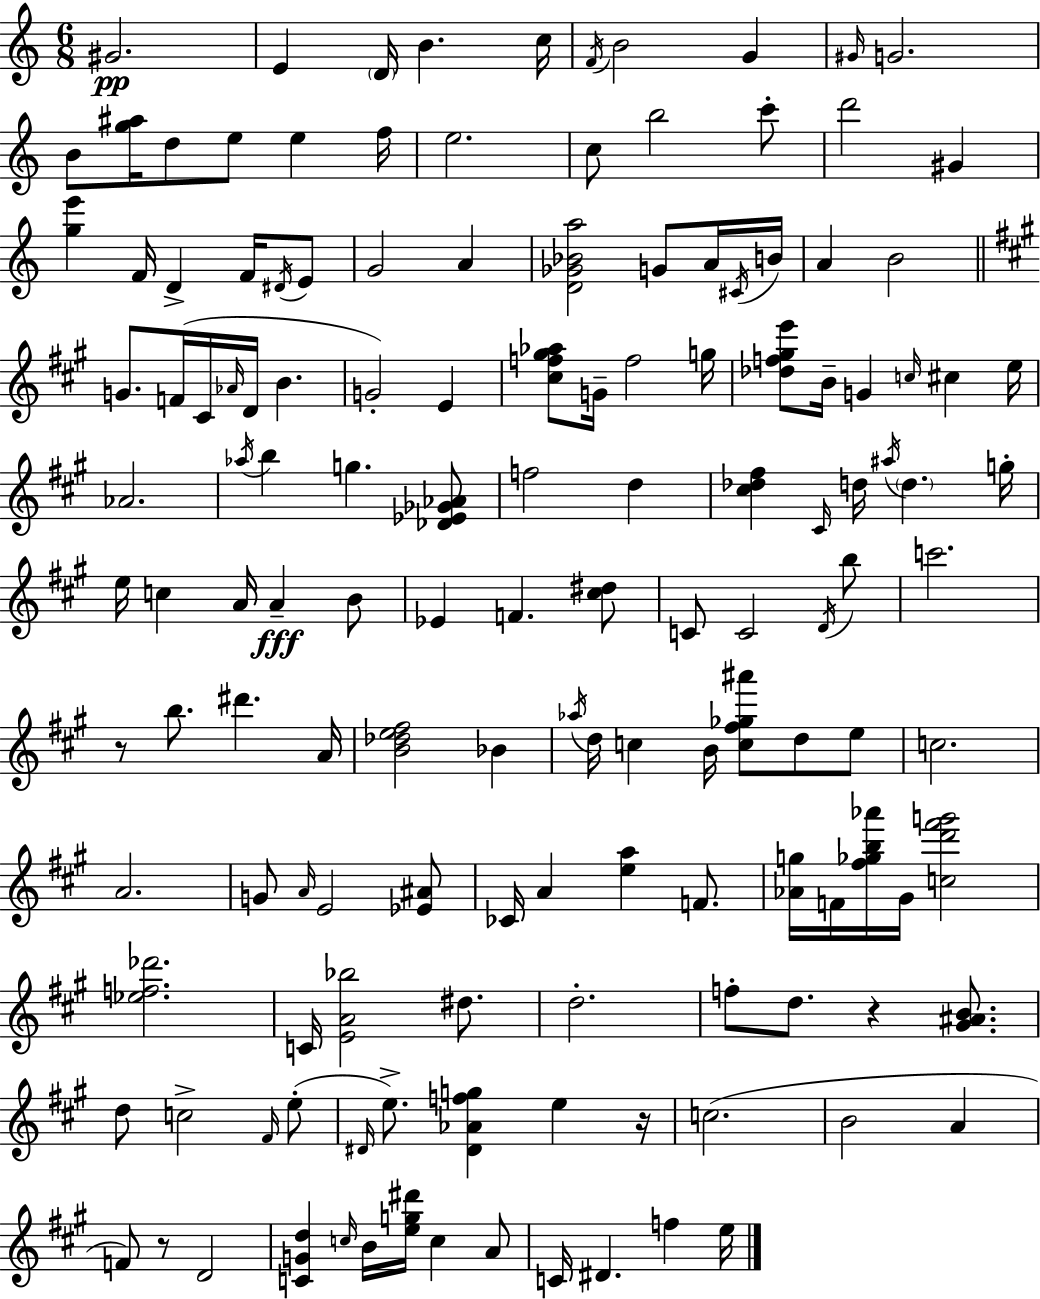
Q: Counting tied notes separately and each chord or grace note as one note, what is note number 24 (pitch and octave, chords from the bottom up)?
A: F4